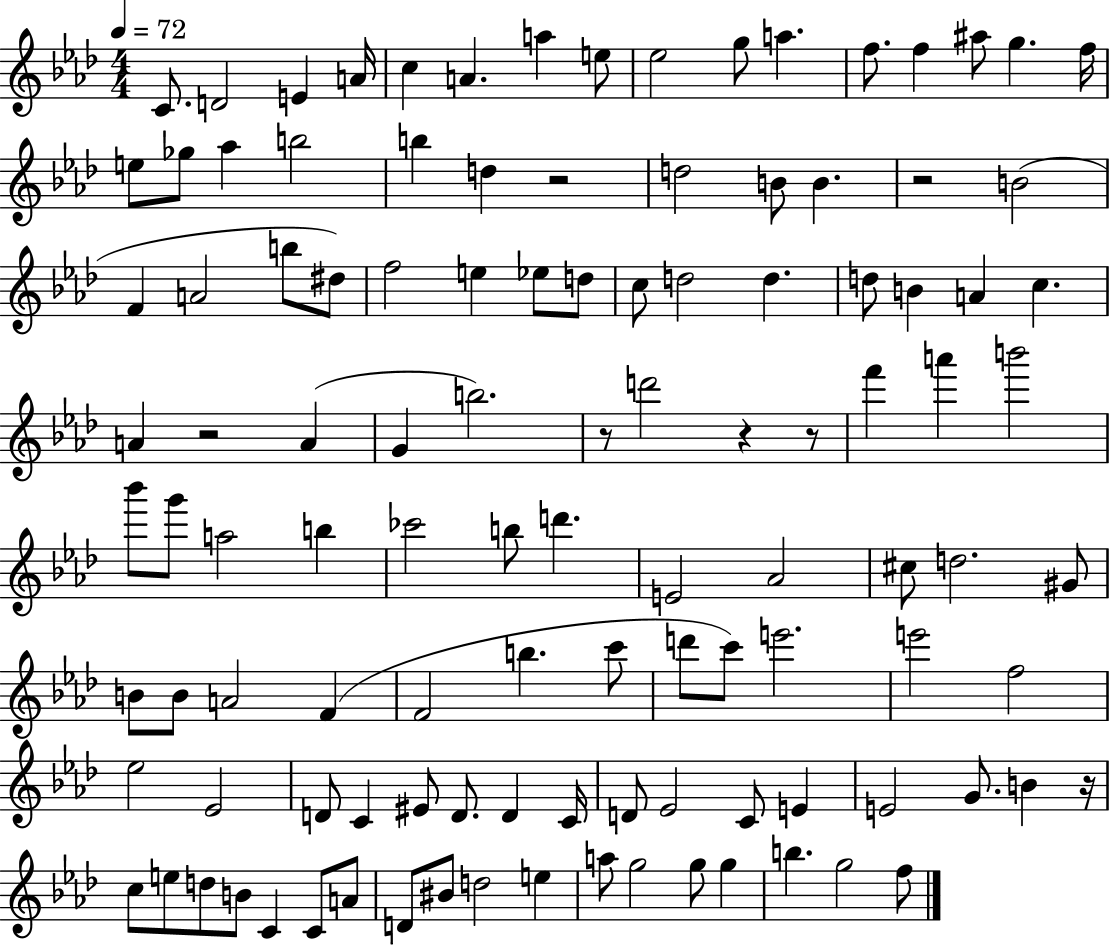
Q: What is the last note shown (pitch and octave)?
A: F5